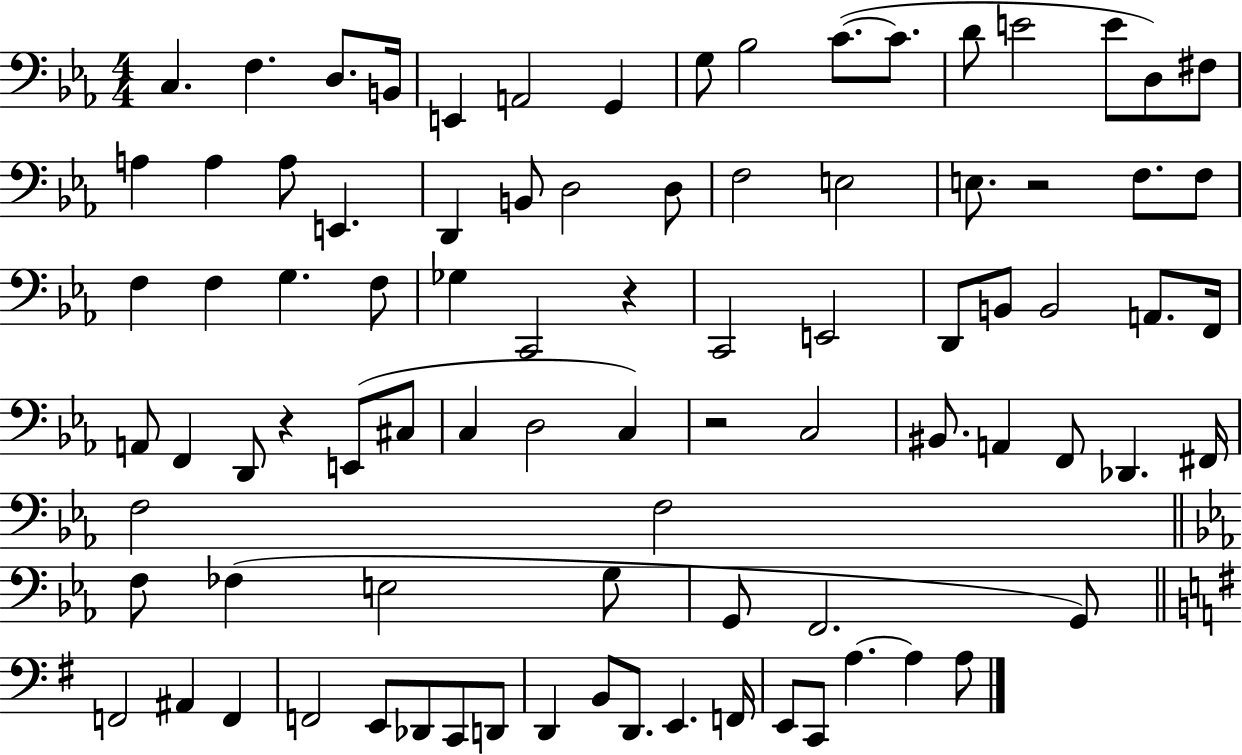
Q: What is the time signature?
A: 4/4